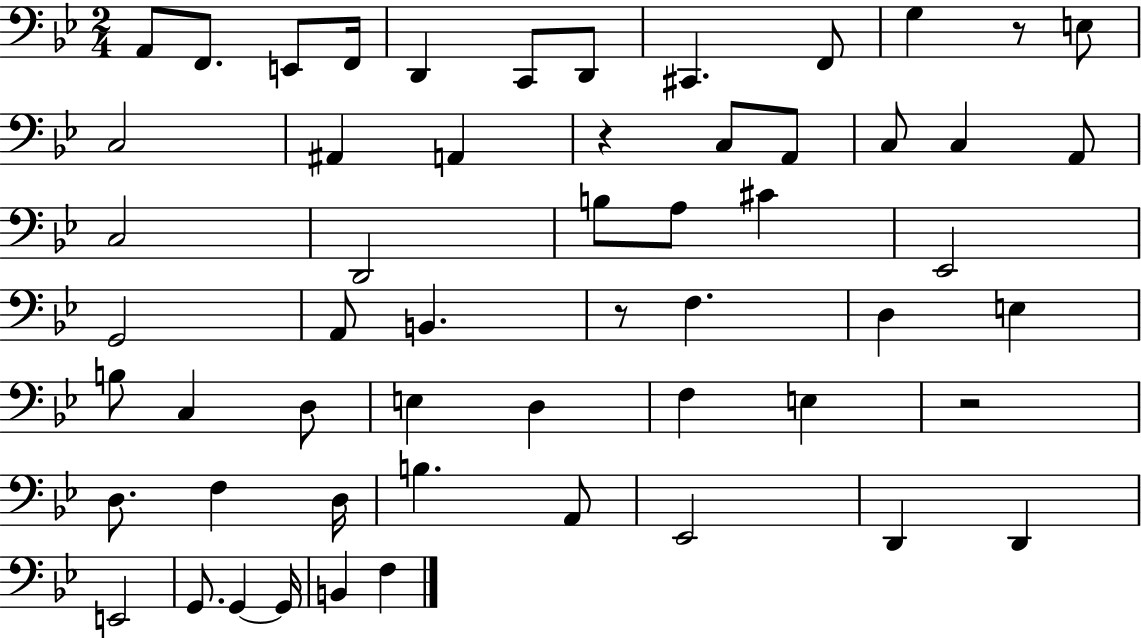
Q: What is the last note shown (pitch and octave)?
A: F3